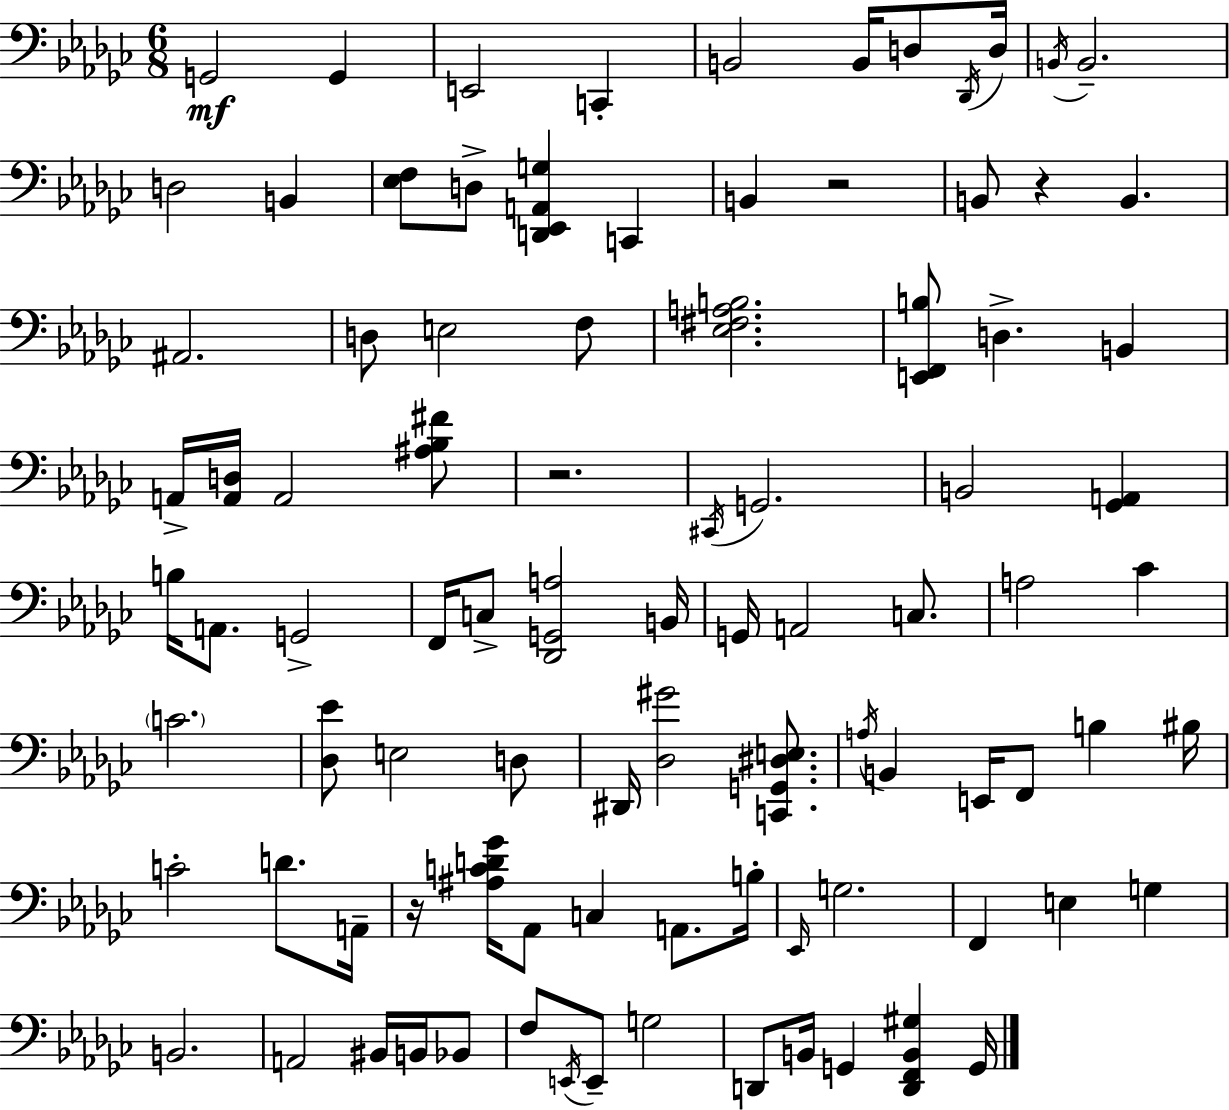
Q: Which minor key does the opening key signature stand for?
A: Eb minor